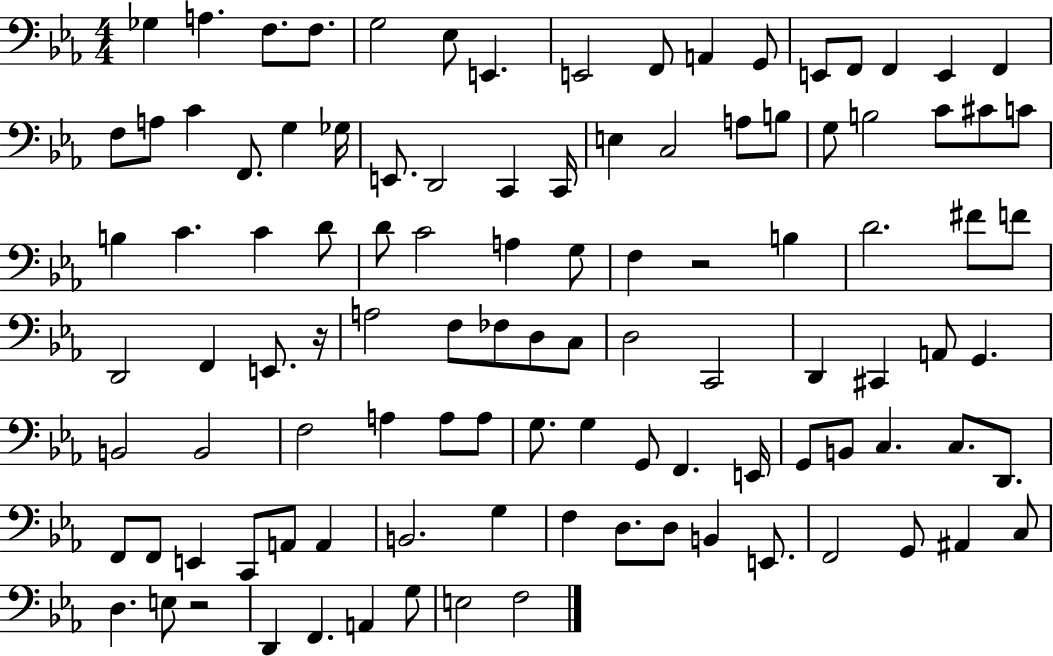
{
  \clef bass
  \numericTimeSignature
  \time 4/4
  \key ees \major
  ges4 a4. f8. f8. | g2 ees8 e,4. | e,2 f,8 a,4 g,8 | e,8 f,8 f,4 e,4 f,4 | \break f8 a8 c'4 f,8. g4 ges16 | e,8. d,2 c,4 c,16 | e4 c2 a8 b8 | g8 b2 c'8 cis'8 c'8 | \break b4 c'4. c'4 d'8 | d'8 c'2 a4 g8 | f4 r2 b4 | d'2. fis'8 f'8 | \break d,2 f,4 e,8. r16 | a2 f8 fes8 d8 c8 | d2 c,2 | d,4 cis,4 a,8 g,4. | \break b,2 b,2 | f2 a4 a8 a8 | g8. g4 g,8 f,4. e,16 | g,8 b,8 c4. c8. d,8. | \break f,8 f,8 e,4 c,8 a,8 a,4 | b,2. g4 | f4 d8. d8 b,4 e,8. | f,2 g,8 ais,4 c8 | \break d4. e8 r2 | d,4 f,4. a,4 g8 | e2 f2 | \bar "|."
}